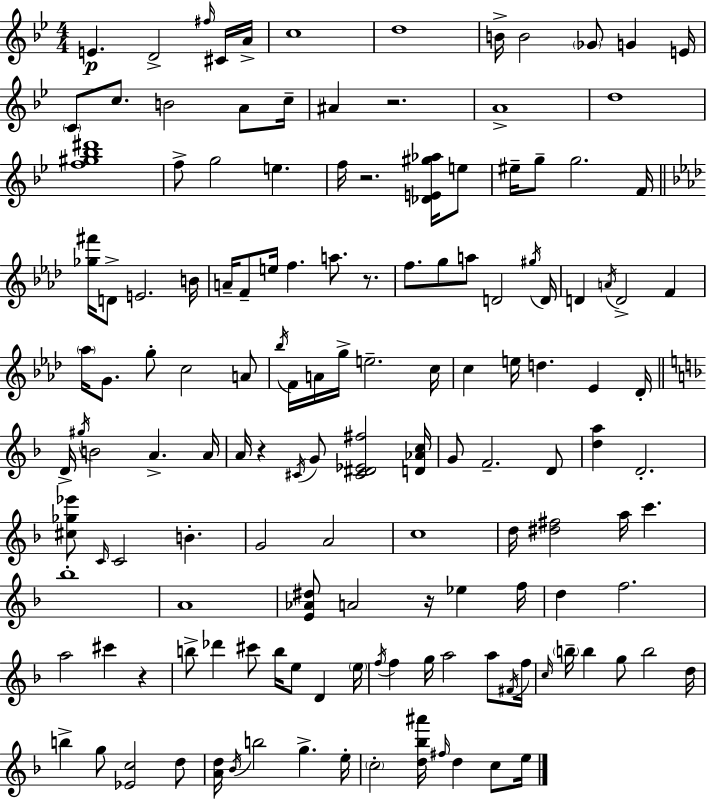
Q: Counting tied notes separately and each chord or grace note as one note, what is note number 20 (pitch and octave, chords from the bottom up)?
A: D5